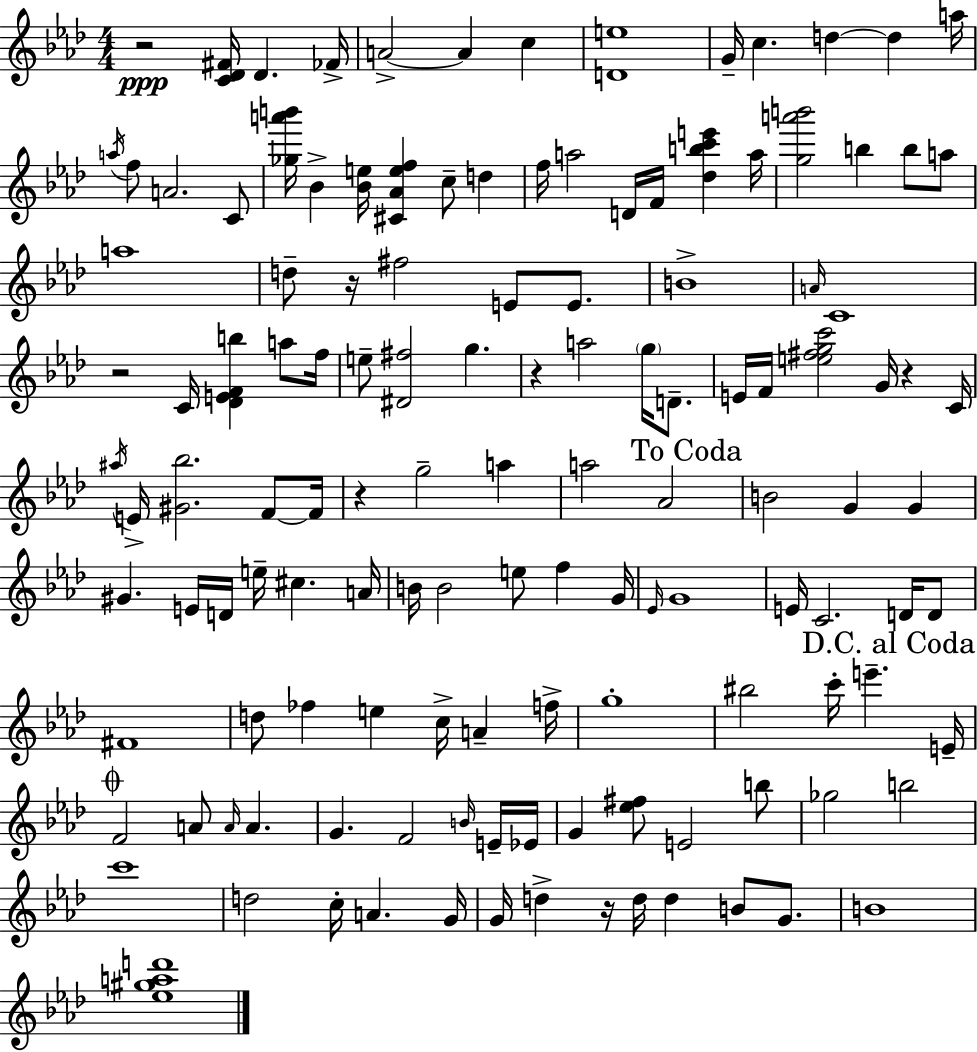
{
  \clef treble
  \numericTimeSignature
  \time 4/4
  \key f \minor
  r2\ppp <c' des' fis'>16 des'4. fes'16-> | a'2->~ a'4 c''4 | <d' e''>1 | g'16-- c''4. d''4~ d''4 a''16 | \break \acciaccatura { a''16 } f''8 a'2. c'8 | <ges'' a''' b'''>16 bes'4-> <bes' e''>16 <cis' aes' e'' f''>4 c''8-- d''4 | f''16 a''2 d'16 f'16 <des'' b'' c''' e'''>4 a''16 | <g'' a''' b'''>2 b''4 b''8 a''8 | \break a''1 | d''8-- r16 fis''2 e'8 e'8. | b'1-> | \grace { a'16 } c'1 | \break r2 c'16 <des' e' f' b''>4 a''8 f''16 | e''8-- <dis' fis''>2 g''4. | r4 a''2 \parenthesize g''16 d'8.-- | e'16 f'16 <e'' fis'' g'' c'''>2 g'16 r4 c'16 | \break \acciaccatura { ais''16 } e'16-> <gis' bes''>2. f'8~ f'16 | r4 g''2-- a''4 | a''2 aes'2 | \once \override Score.RehearsalMark.break-visibility = #begin-of-line-invisible \once \override Score.RehearsalMark.self-alignment-X = #RIGHT \mark "To Coda" b'2 g'4 g'4 | \break gis'4. e'16 d'16 e''16-- cis''4. a'16 | b'16 b'2 e''8 f''4 g'16 | \grace { ees'16 } g'1 | e'16 c'2. d'16 d'8 | \break fis'1 | d''8 fes''4 e''4 c''16-> a'4-- f''16-> | g''1-. | bis''2 c'''16-. e'''4.-- e'16-- | \break \once \override Score.RehearsalMark.break-visibility = #begin-of-line-invisible \once \override Score.RehearsalMark.self-alignment-X = #RIGHT \mark "D.C. al Coda" <>^\markup { \musicglyph "scripts.coda" } f'2 a'8 \grace { a'16 } a'4. | g'4. f'2 \grace { b'16 } e'16-- ees'16 | g'4 <ees'' fis''>8 e'2 b''8 | ges''2 b''2 | \break c'''1 | d''2 c''16-. a'4. g'16 | g'16 d''4-> r16 d''16 d''4 b'8 g'8. | b'1 | \break <ees'' gis'' a'' d'''>1 | \bar "|."
}